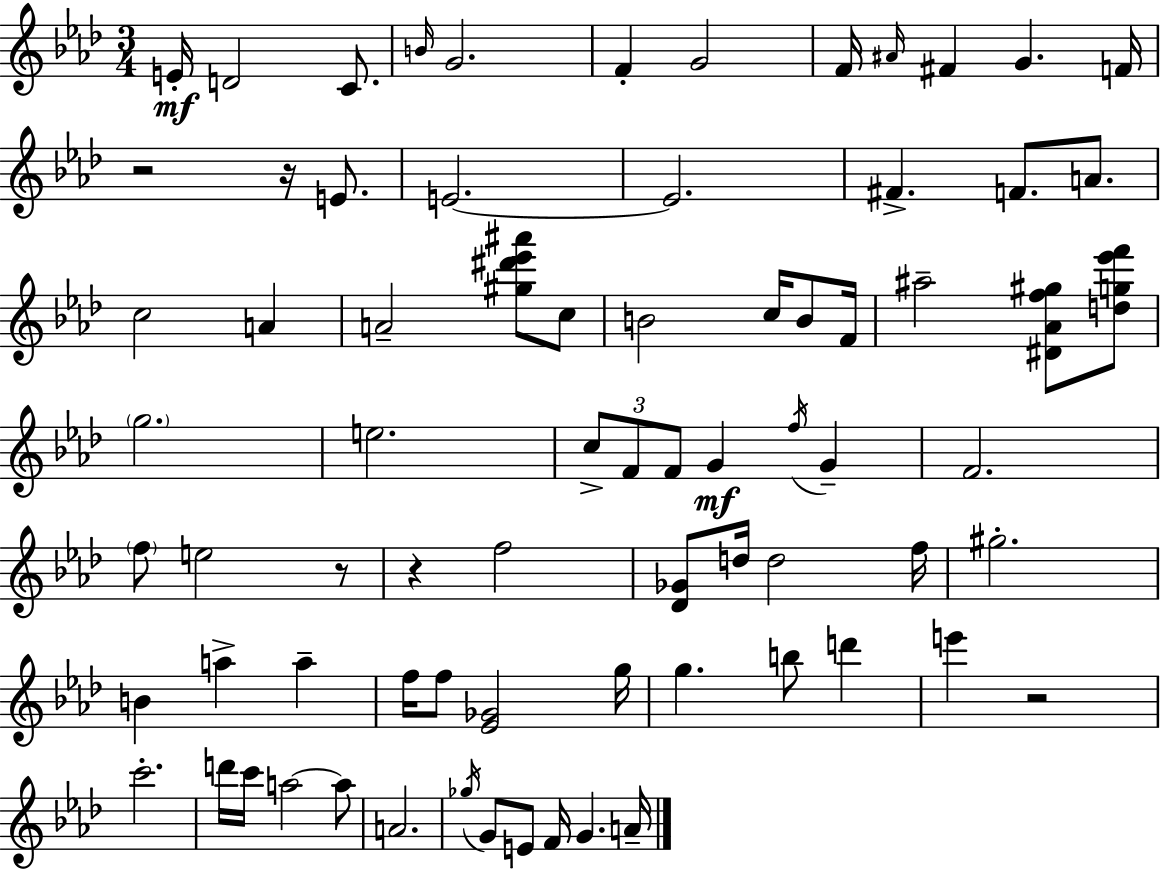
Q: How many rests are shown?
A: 5